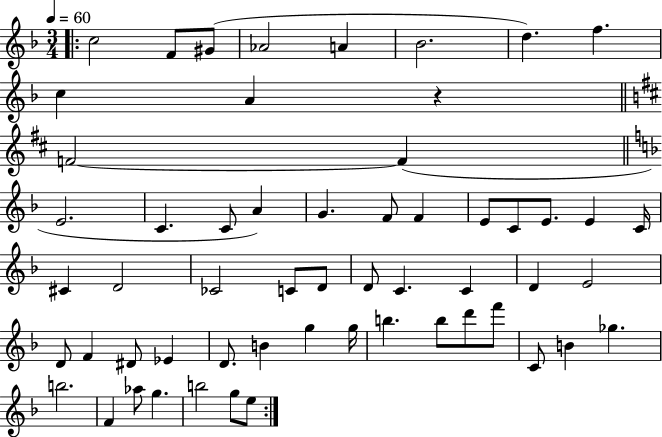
C5/h F4/e G#4/e Ab4/h A4/q Bb4/h. D5/q. F5/q. C5/q A4/q R/q F4/h F4/q E4/h. C4/q. C4/e A4/q G4/q. F4/e F4/q E4/e C4/e E4/e. E4/q C4/s C#4/q D4/h Cb4/h C4/e D4/e D4/e C4/q. C4/q D4/q E4/h D4/e F4/q D#4/e Eb4/q D4/e. B4/q G5/q G5/s B5/q. B5/e D6/e F6/e C4/e B4/q Gb5/q. B5/h. F4/q Ab5/e G5/q. B5/h G5/e E5/e